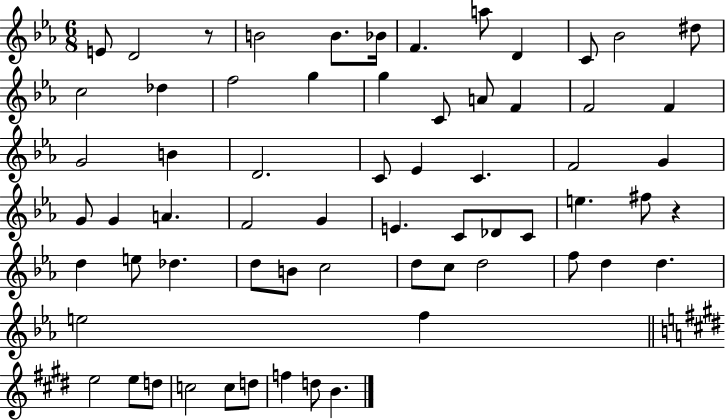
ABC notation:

X:1
T:
M:6/8
L:1/8
K:Eb
=E D4 z | =B4 =B3/2 _B/2 | F3 =a D2 | C B4 ^d |
c4 _d2 | f4 g2 | g2 C =A F2 | F4 F2 |
G4 =B2 | D6 | C E2 C3 | F4 G2 |
G G2 =A3 | F4 G2 | =E3 C _D C | =e3 ^f z2 |
d2 =e _d3 | d =B c4 | d c d4 | f d2 d3 |
=e4 f2 ||
K:E
e4 e =d | =c4 =c =d | =f2 =d B3 |]